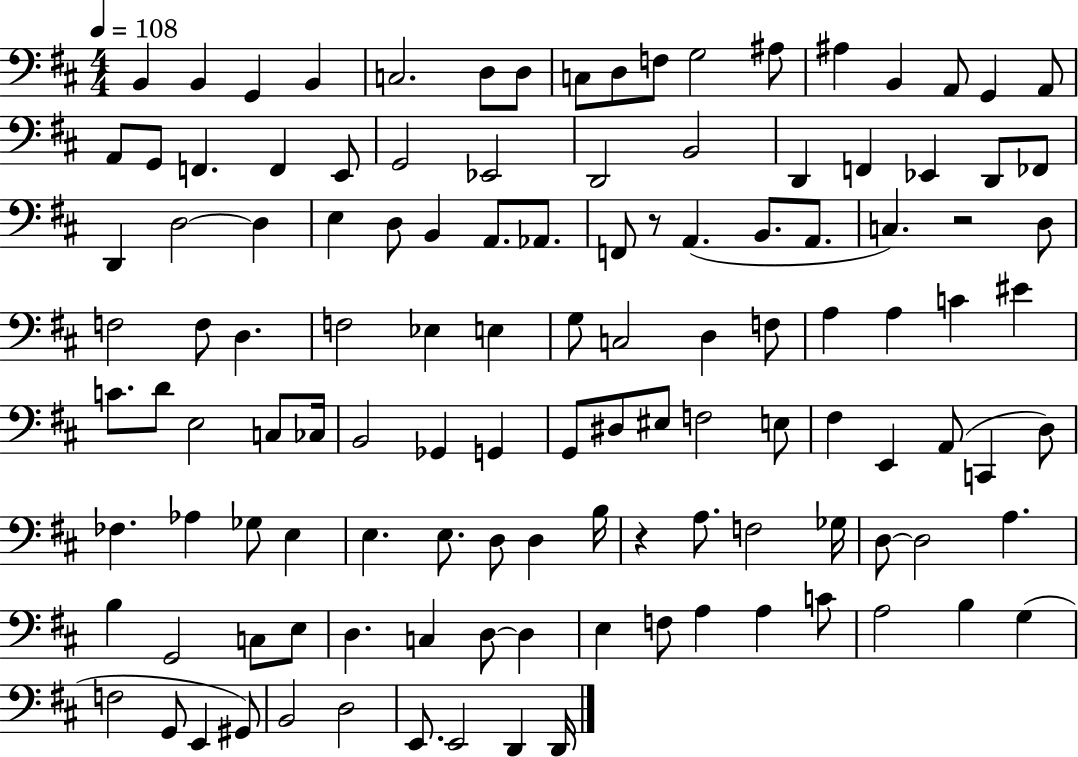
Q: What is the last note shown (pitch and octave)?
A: D2